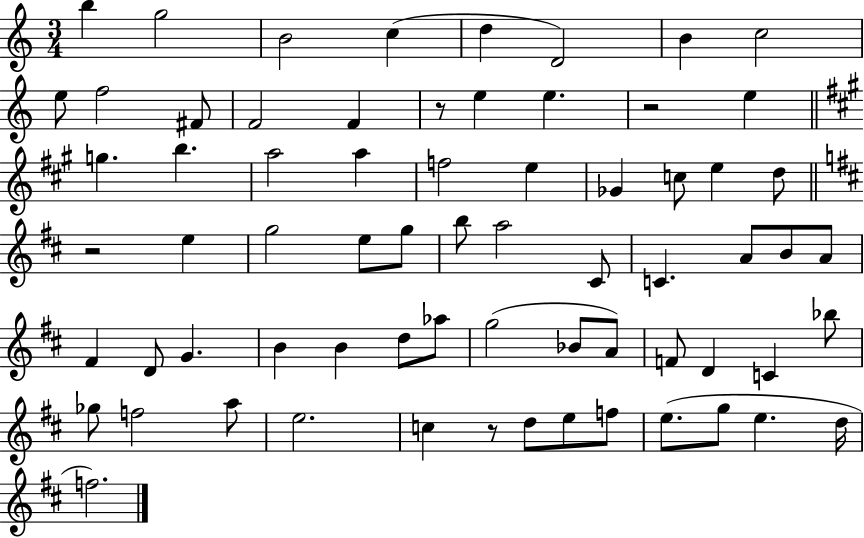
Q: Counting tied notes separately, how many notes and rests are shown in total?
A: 68